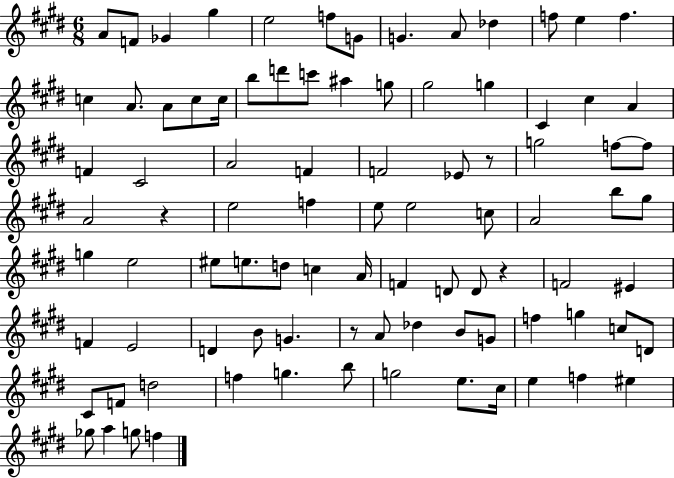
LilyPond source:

{
  \clef treble
  \numericTimeSignature
  \time 6/8
  \key e \major
  a'8 f'8 ges'4 gis''4 | e''2 f''8 g'8 | g'4. a'8 des''4 | f''8 e''4 f''4. | \break c''4 a'8. a'8 c''8 c''16 | b''8 d'''8 c'''8 ais''4 g''8 | gis''2 g''4 | cis'4 cis''4 a'4 | \break f'4 cis'2 | a'2 f'4 | f'2 ees'8 r8 | g''2 f''8~ f''8 | \break a'2 r4 | e''2 f''4 | e''8 e''2 c''8 | a'2 b''8 gis''8 | \break g''4 e''2 | eis''8 e''8. d''8 c''4 a'16 | f'4 d'8 d'8 r4 | f'2 eis'4 | \break f'4 e'2 | d'4 b'8 g'4. | r8 a'8 des''4 b'8 g'8 | f''4 g''4 c''8 d'8 | \break cis'8 f'8 d''2 | f''4 g''4. b''8 | g''2 e''8. cis''16 | e''4 f''4 eis''4 | \break ges''8 a''4 g''8 f''4 | \bar "|."
}